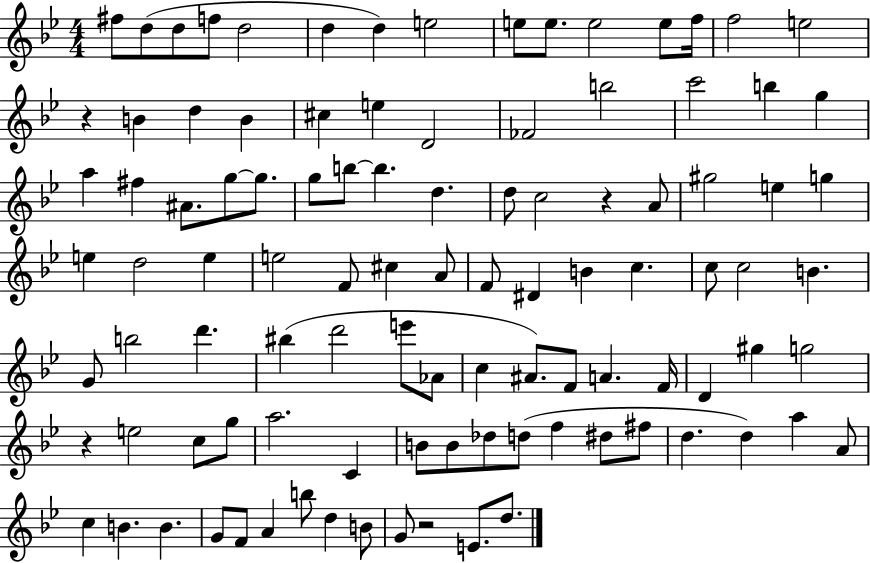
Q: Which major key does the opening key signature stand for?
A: Bb major